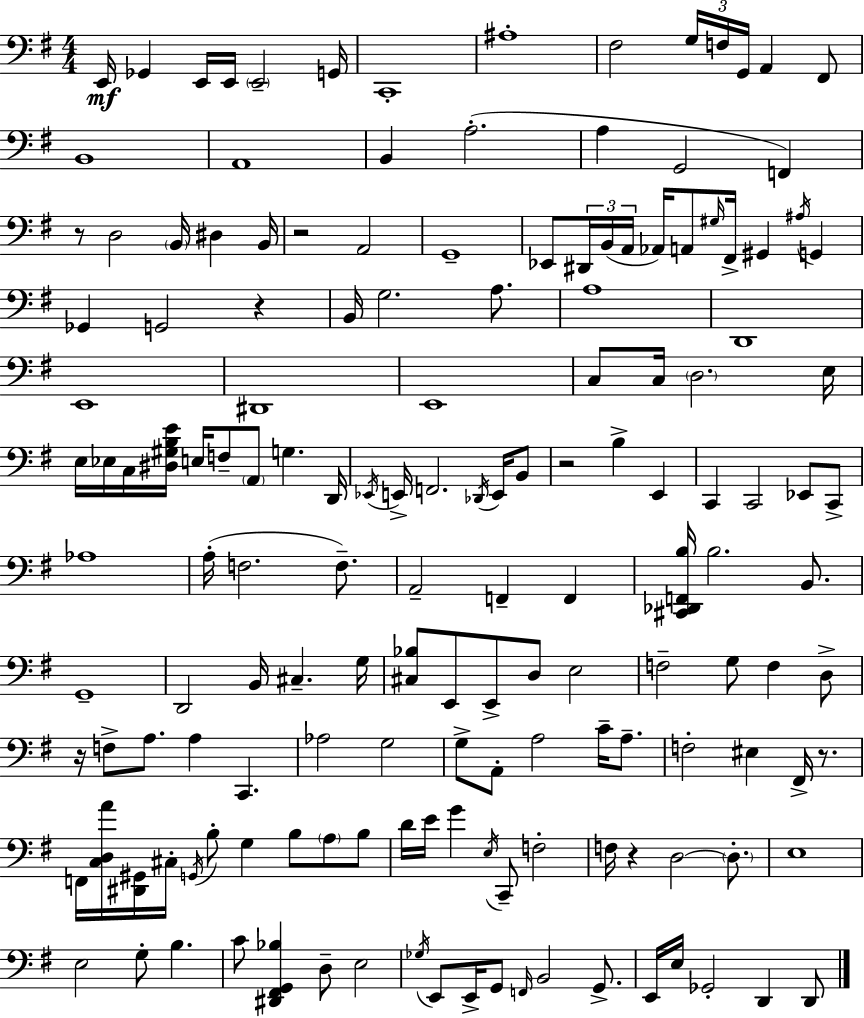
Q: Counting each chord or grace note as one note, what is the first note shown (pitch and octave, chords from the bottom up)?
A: E2